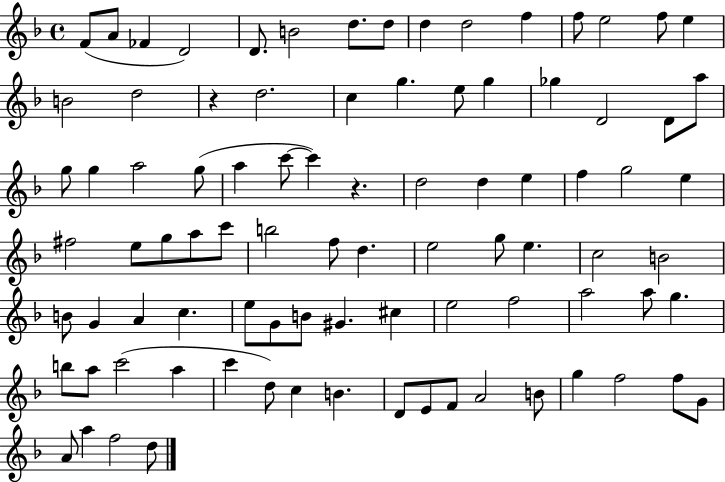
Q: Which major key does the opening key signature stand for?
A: F major